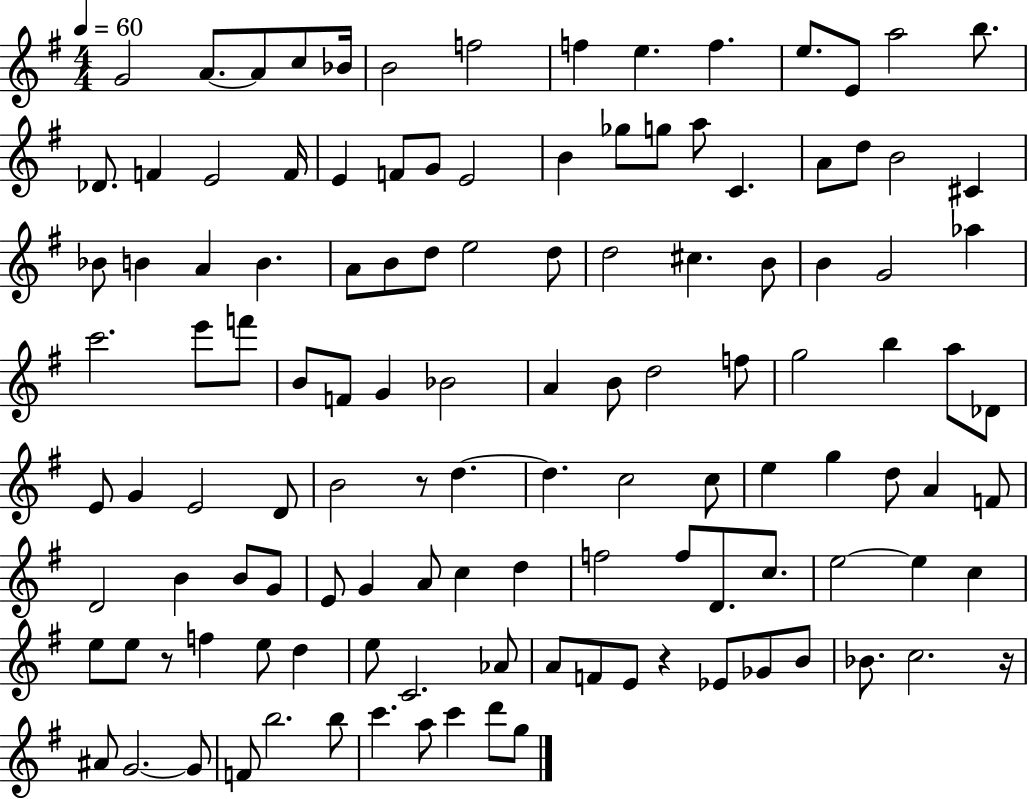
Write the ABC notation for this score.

X:1
T:
M:4/4
L:1/8
Q:1/4=60
K:G
G4 A3/2- A c _B/2 | B4 =f4 | =f2 e3 =f3 | e3/2 E a4 b3/2 |
_D3/2 =F2 E4 =F/2 | E2 =F G E4 | B2 _g =g a C3 | A d B4 ^C2 |
_B =B2 A2 =B3 | A B d e4 d | d4 ^c3 B | B2 G4 _a2 |
c'6 e' =f' | B =F G2 _B4 | A2 B d4 =f | g4 b2 a _D |
E G2 E4 D | B4 z d3- | d3 c4 c | e2 g2 d A2 =F |
D4 B2 B G | E G2 A c2 d2 | =f4 =f D3/2 c3/2 | e4- e2 c2 |
e e z =f2 e d2 | e C6 _A | A =F E z2 _E _G B | _B3/2 c6 z/2 |
^A G6- G | =F b6 b | c'3 a c'2 d' g |]